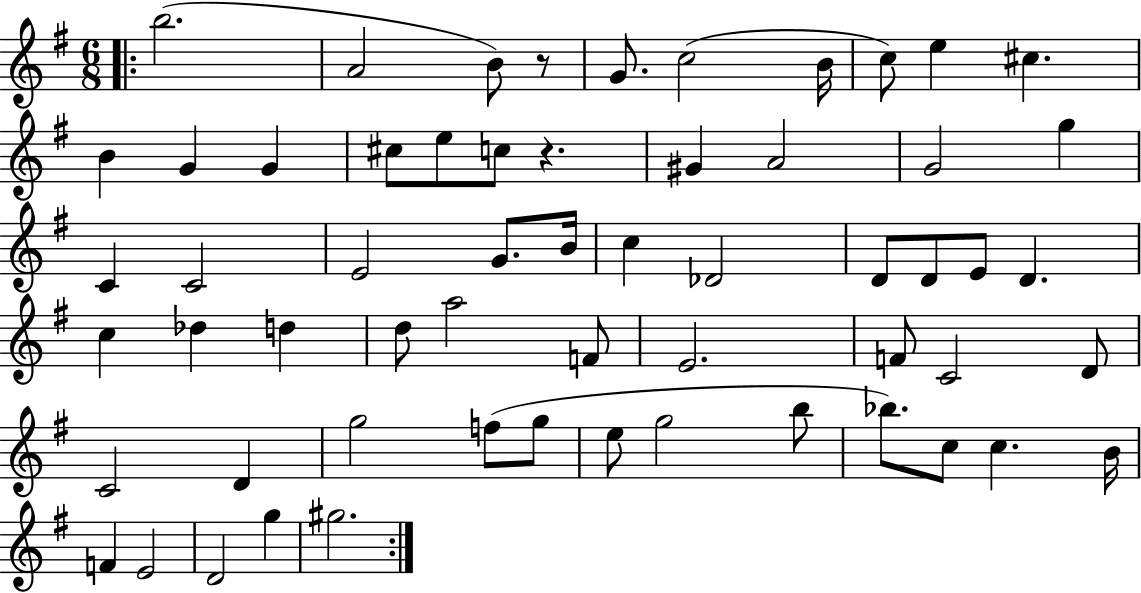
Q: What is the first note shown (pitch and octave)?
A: B5